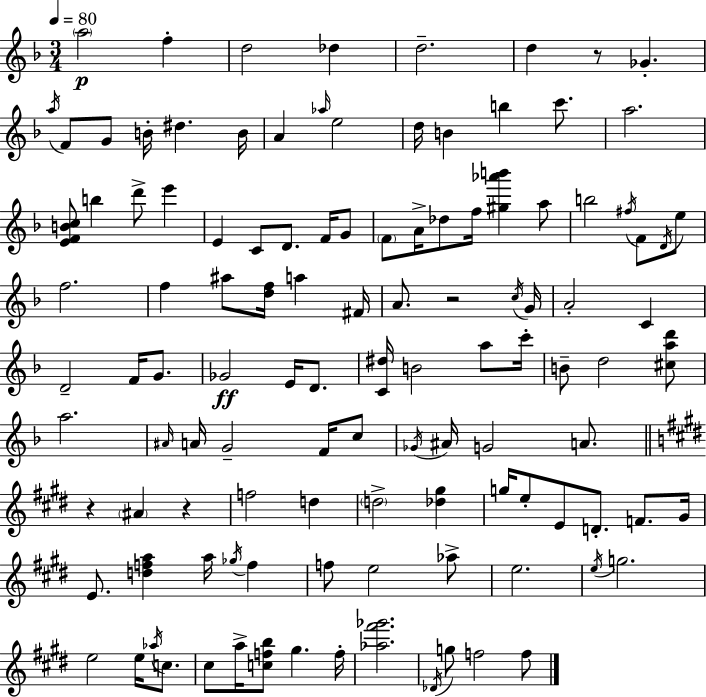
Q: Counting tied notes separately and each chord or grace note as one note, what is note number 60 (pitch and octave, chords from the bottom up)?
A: B4